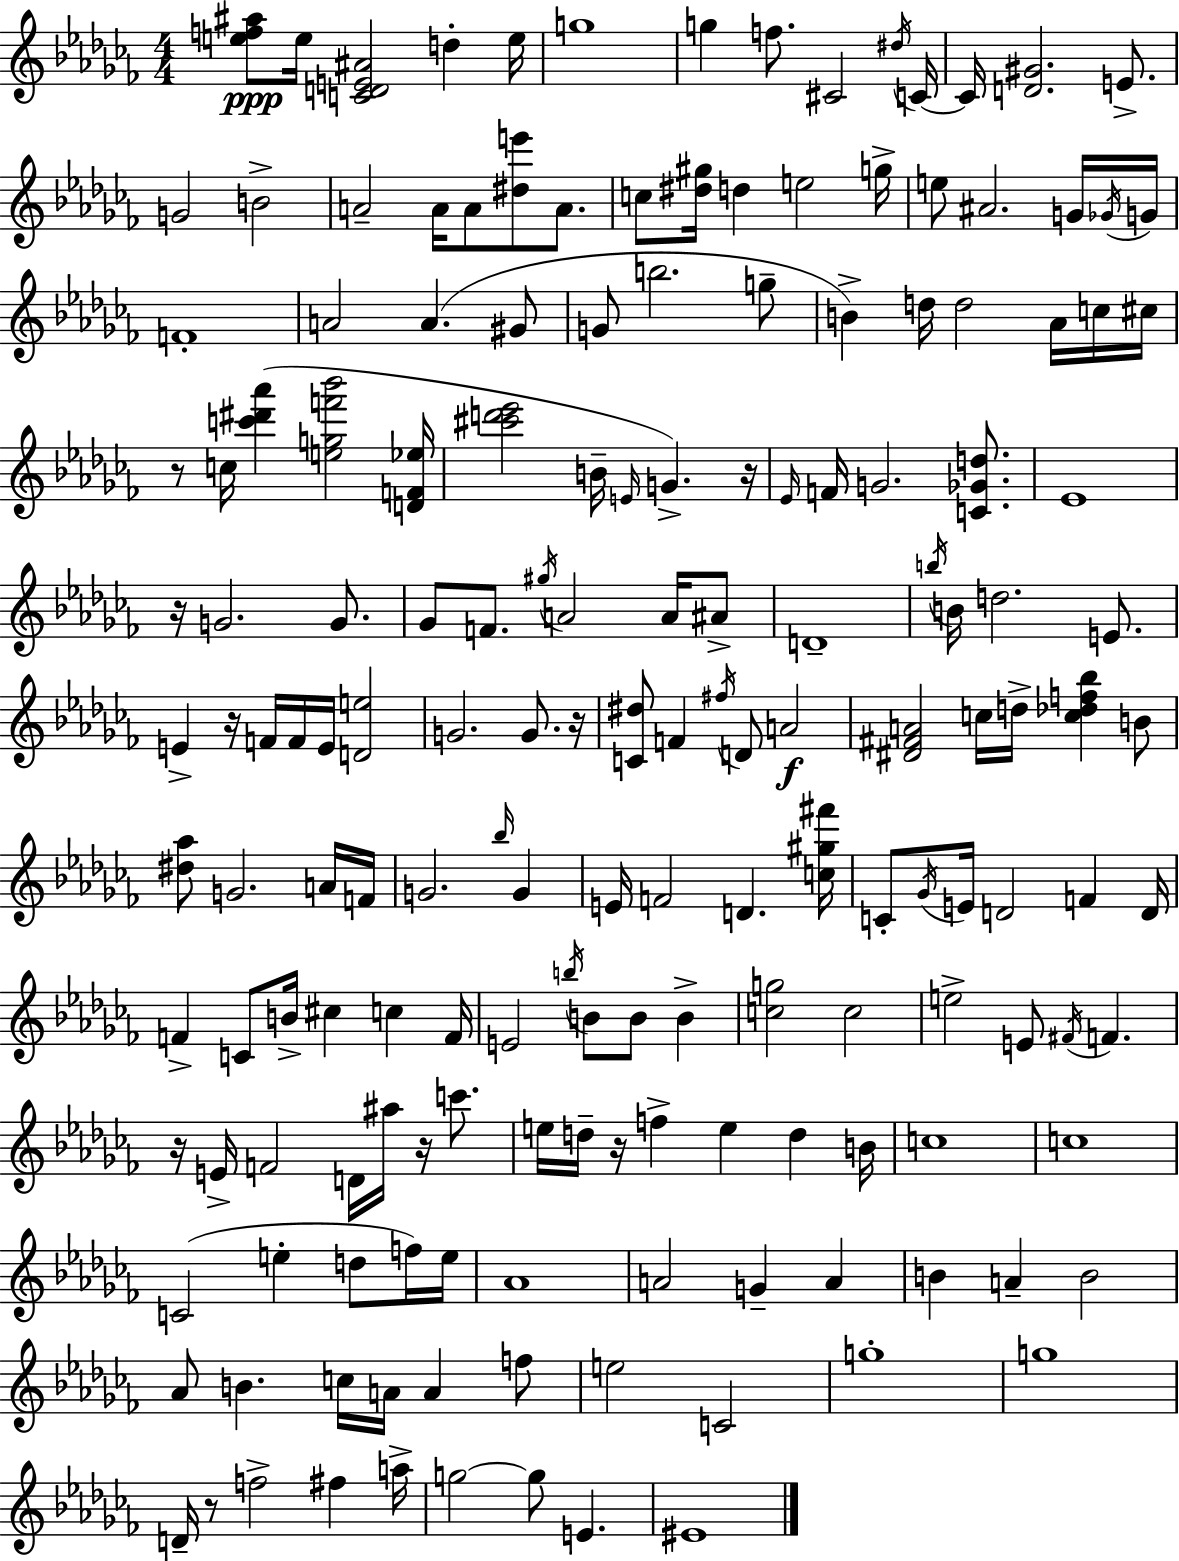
[E5,F5,A#5]/e E5/s [C4,D4,E4,A#4]/h D5/q E5/s G5/w G5/q F5/e. C#4/h {D#5/s} C4/s C4/s [D4,G#4]/h. E4/e. G4/h B4/h A4/h A4/s A4/e [D#5,E6]/e A4/e. C5/e [D#5,G#5]/s D5/q E5/h G5/s E5/e A#4/h. G4/s {Gb4/s} G4/s F4/w A4/h A4/q. G#4/e G4/e B5/h. G5/e B4/q D5/s D5/h Ab4/s C5/s C#5/s R/e C5/s [C6,D#6,Ab6]/q [E5,G5,F6,Bb6]/h [D4,F4,Eb5]/s [C#6,D6,Eb6]/h B4/s {E4/s} G4/q. R/s {Eb4/s} F4/s G4/h. [C4,Gb4,D5]/e. Eb4/w R/s G4/h. G4/e. Gb4/e F4/e. {G#5/s} A4/h A4/s A#4/e D4/w {B5/s} B4/s D5/h. E4/e. E4/q R/s F4/s F4/s E4/s [D4,E5]/h G4/h. G4/e. R/s [C4,D#5]/e F4/q {F#5/s} D4/e A4/h [D#4,F#4,A4]/h C5/s D5/s [C5,Db5,F5,Bb5]/q B4/e [D#5,Ab5]/e G4/h. A4/s F4/s G4/h. {Bb5/s} G4/q E4/s F4/h D4/q. [C5,G#5,F#6]/s C4/e {Gb4/s} E4/s D4/h F4/q D4/s F4/q C4/e B4/s C#5/q C5/q F4/s E4/h {B5/s} B4/e B4/e B4/q [C5,G5]/h C5/h E5/h E4/e {F#4/s} F4/q. R/s E4/s F4/h D4/s A#5/s R/s C6/e. E5/s D5/s R/s F5/q E5/q D5/q B4/s C5/w C5/w C4/h E5/q D5/e F5/s E5/s Ab4/w A4/h G4/q A4/q B4/q A4/q B4/h Ab4/e B4/q. C5/s A4/s A4/q F5/e E5/h C4/h G5/w G5/w D4/s R/e F5/h F#5/q A5/s G5/h G5/e E4/q. E#4/w